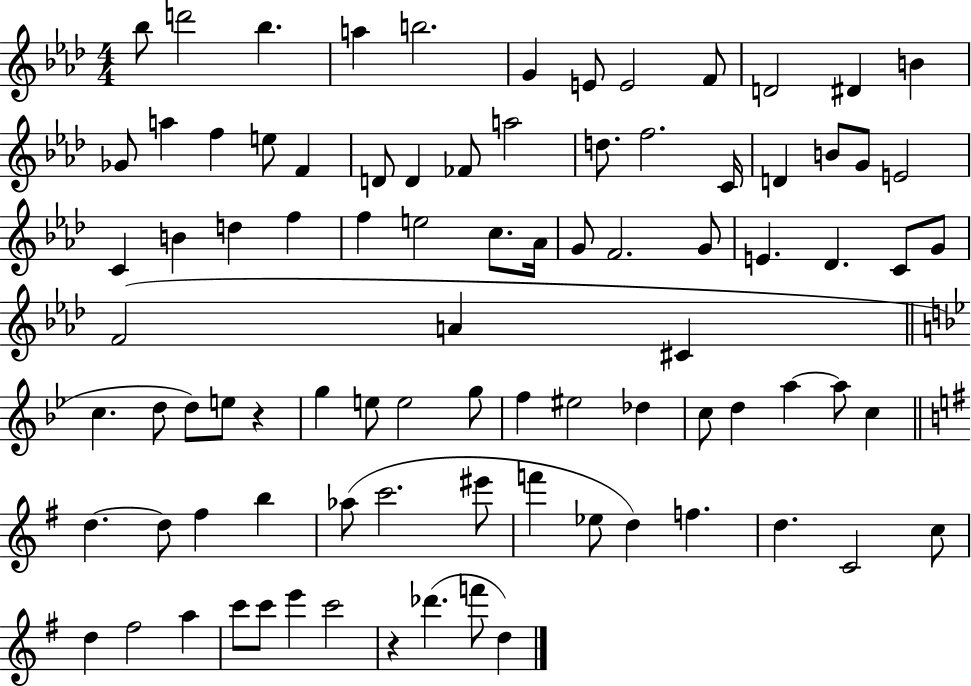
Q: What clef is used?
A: treble